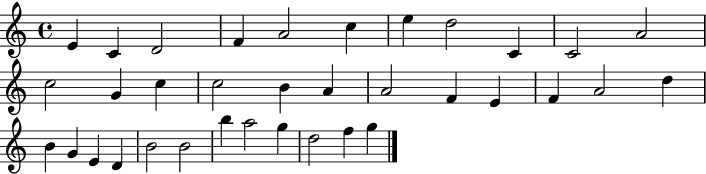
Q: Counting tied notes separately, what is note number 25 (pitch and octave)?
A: G4